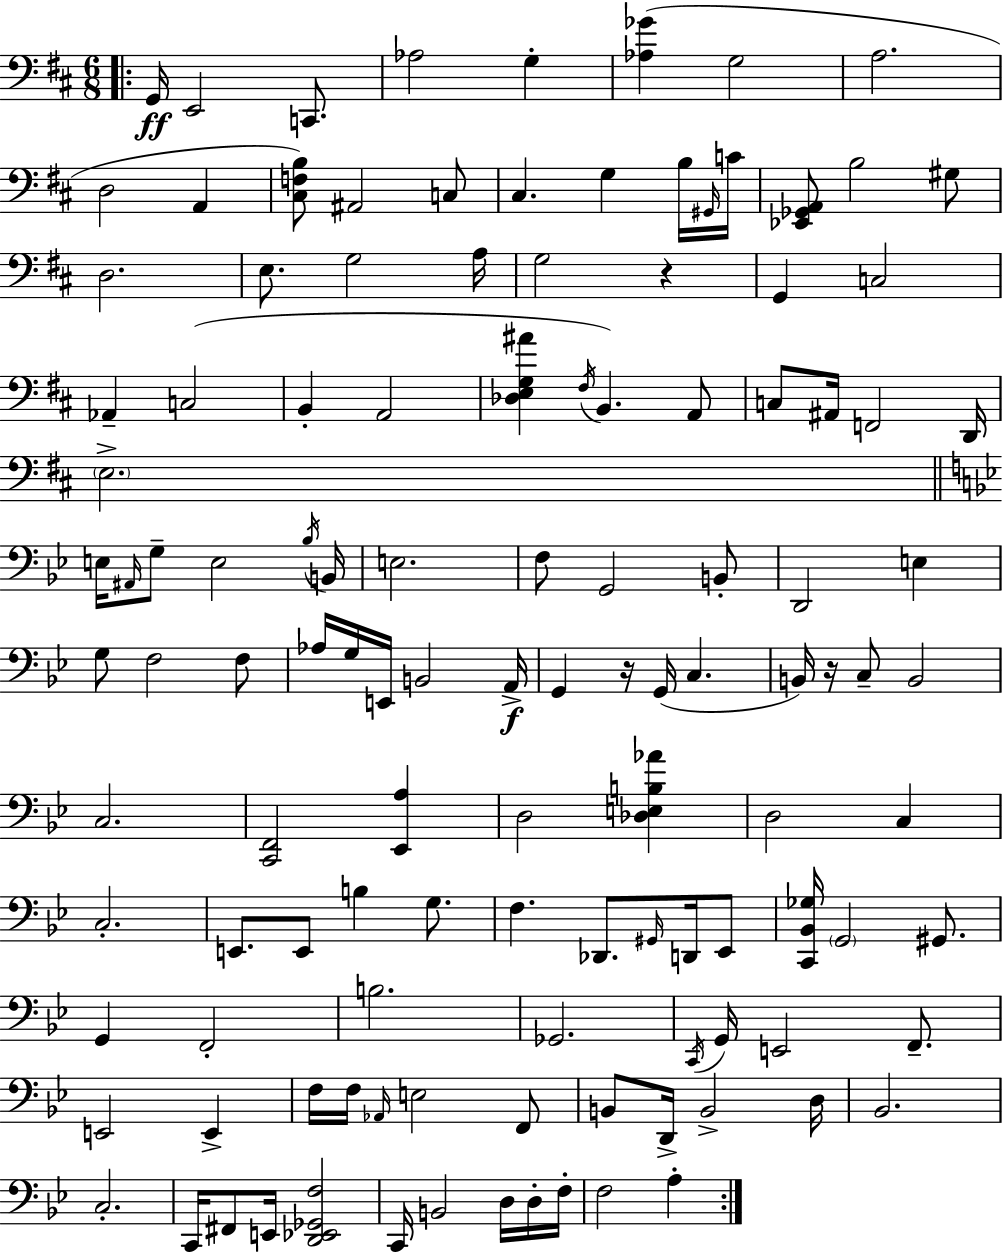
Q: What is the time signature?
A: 6/8